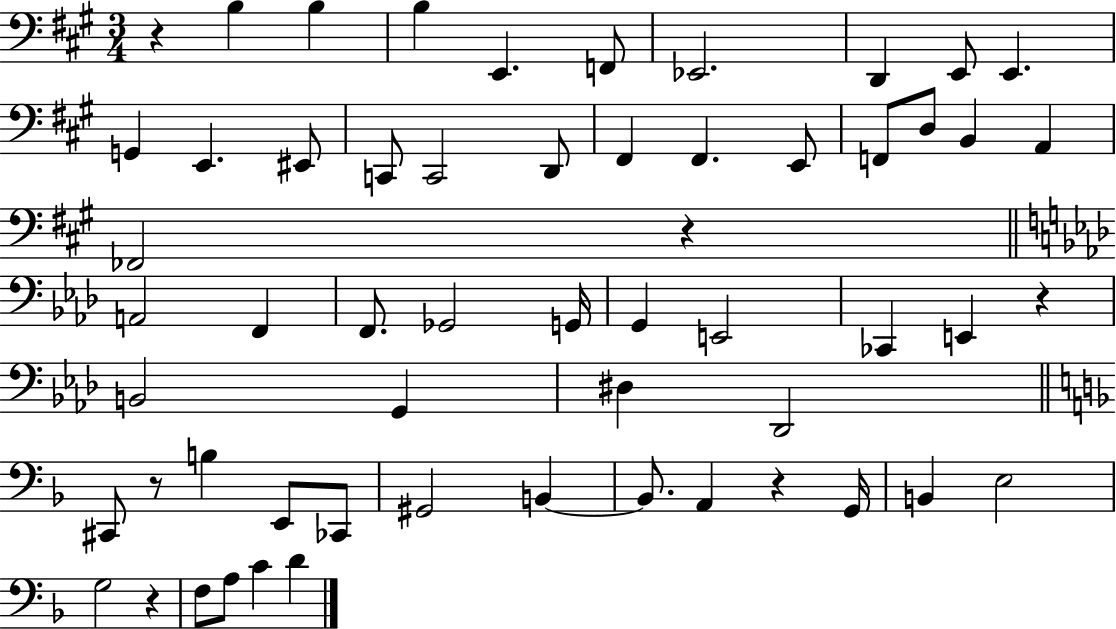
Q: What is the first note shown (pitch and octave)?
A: B3